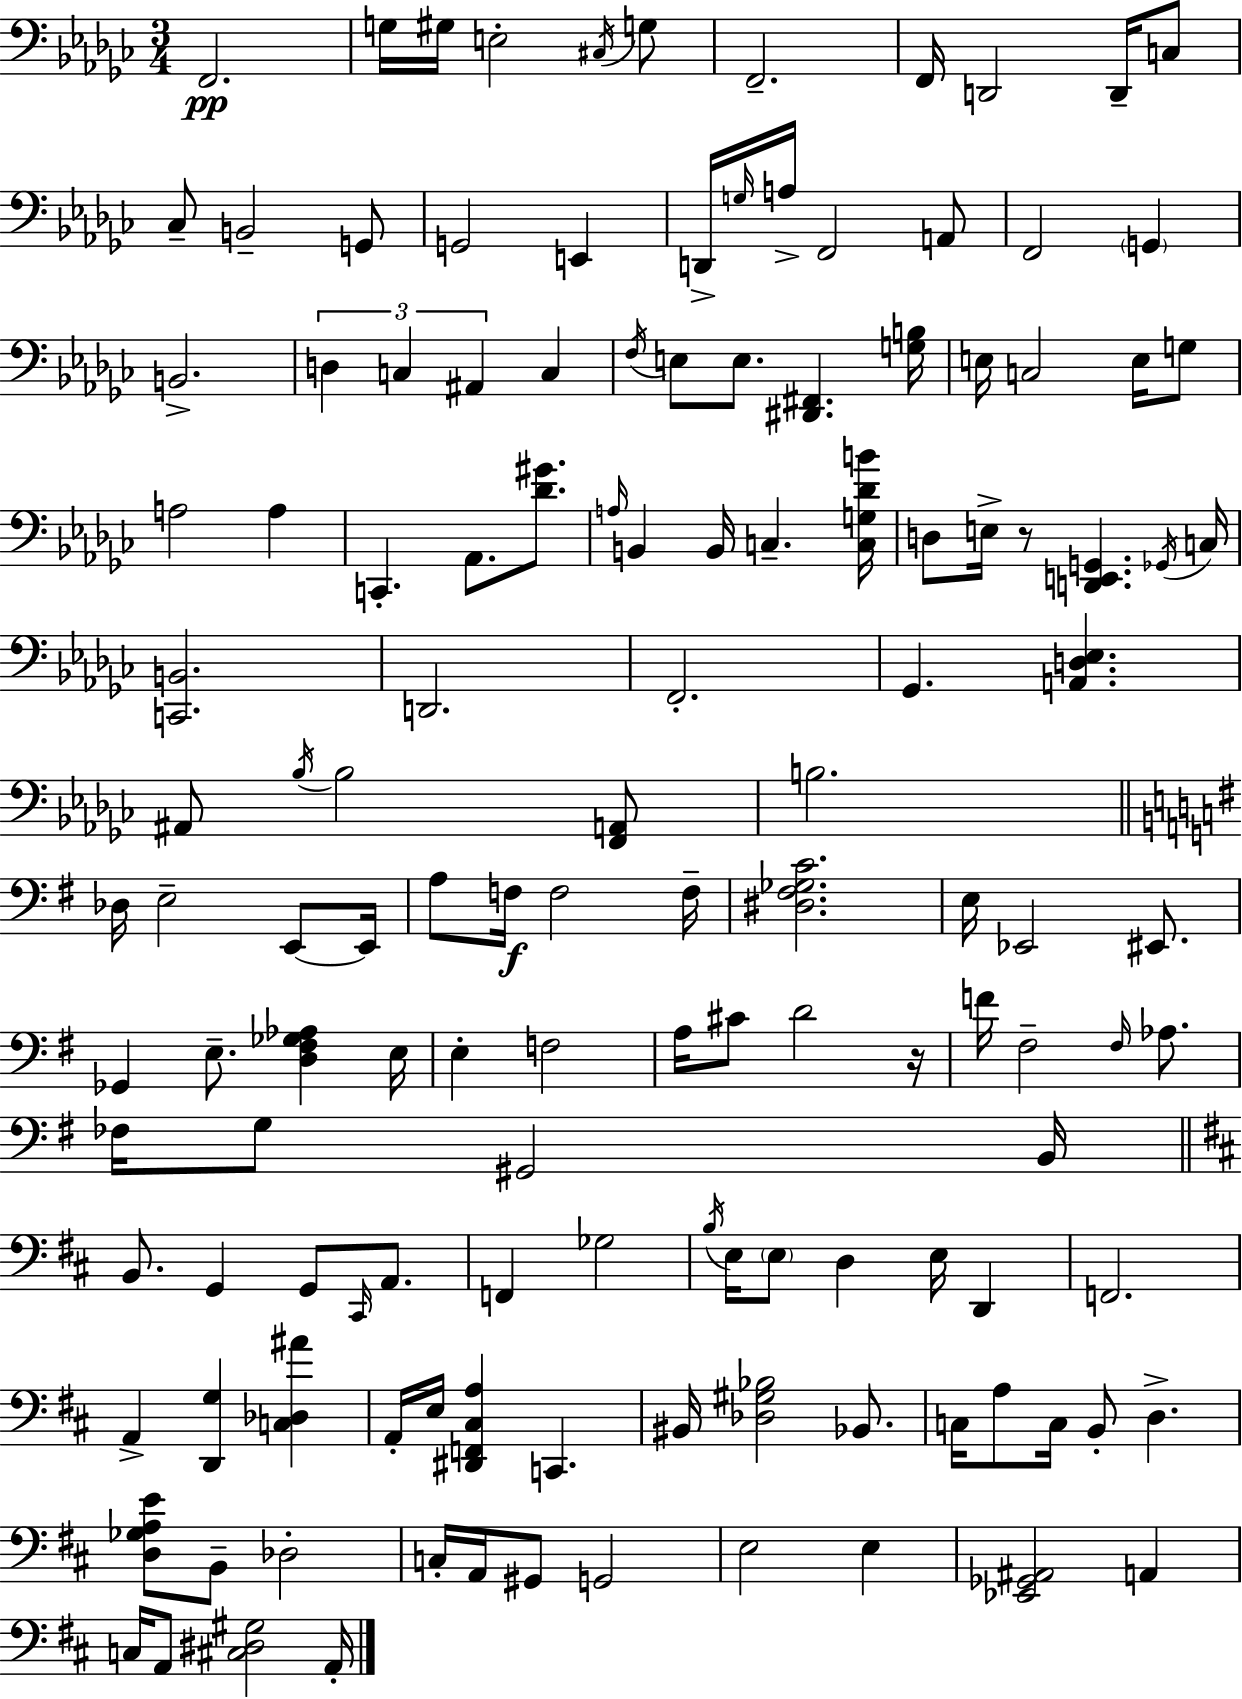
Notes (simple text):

F2/h. G3/s G#3/s E3/h {C#3/s} G3/e F2/h. F2/s D2/h D2/s C3/e Cb3/e B2/h G2/e G2/h E2/q D2/s {G3/s} A3/s F2/h A2/e F2/h G2/q B2/h. 3(D3/q C3/q A#2/q) C3/q {F3/s} E3/e E3/e. [D#2,F#2]/q. [G3,B3]/s E3/s C3/h E3/s G3/e A3/h A3/q C2/q. Ab2/e. [Db4,G#4]/e. {A3/s} B2/q B2/s C3/q. [C3,G3,Db4,B4]/s D3/e E3/s R/e [D2,E2,G2]/q. {Gb2/s} C3/s [C2,B2]/h. D2/h. F2/h. Gb2/q. [A2,D3,Eb3]/q. A#2/e {Bb3/s} Bb3/h [F2,A2]/e B3/h. Db3/s E3/h E2/e E2/s A3/e F3/s F3/h F3/s [D#3,F#3,Gb3,C4]/h. E3/s Eb2/h E#2/e. Gb2/q E3/e. [D3,F#3,Gb3,Ab3]/q E3/s E3/q F3/h A3/s C#4/e D4/h R/s F4/s F#3/h {F#3/s} Ab3/e. Fb3/s G3/e G#2/h B2/s B2/e. G2/q G2/e {C#2/s} A2/e. F2/q Gb3/h {B3/s} E3/s E3/e D3/q E3/s D2/q F2/h. A2/q [D2,G3]/q [C3,Db3,A#4]/q A2/s E3/s [D#2,F2,C#3,A3]/q C2/q. B#2/s [Db3,G#3,Bb3]/h Bb2/e. C3/s A3/e C3/s B2/e D3/q. [D3,Gb3,A3,E4]/e B2/e Db3/h C3/s A2/s G#2/e G2/h E3/h E3/q [Eb2,Gb2,A#2]/h A2/q C3/s A2/e [C#3,D#3,G#3]/h A2/s